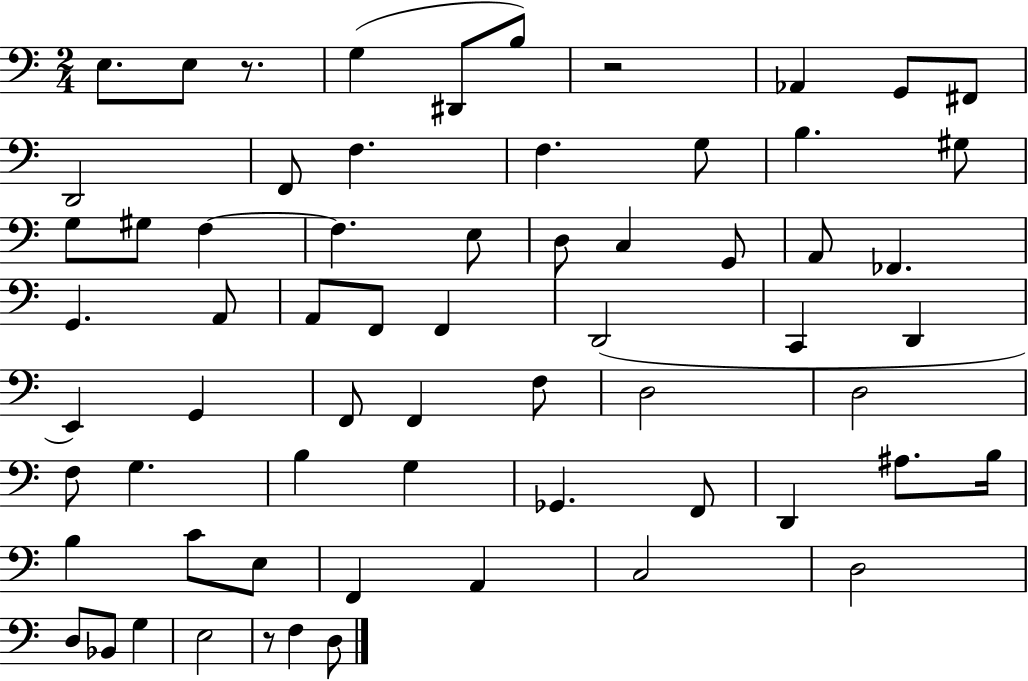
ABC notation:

X:1
T:
M:2/4
L:1/8
K:C clef=bass
E,3/2 E, z3/2 | (G,2 ^D,, B,) | z4 | _A,,2 G,, ^F,, |
D,,4 | F,, F,3 | F,3 G, | B,3 ^G, |
G, ^G, F,2- | F,3 E, | D, C,2 G,, | A,, _F,,3 |
G,,3 A,, | A,, F,, F,,2 | (D,,4 | C,,2 D,,2 |
E,,2) G,,2 | F,, F,,2 F, | D,4 | D,4 |
F, G,3 | B,2 G,2 | _G,,3 F,, | D,,2 ^A,3/2 B,/2 |
B,2 C E, | F,,2 A,,2 | C,4 | D,4 |
D, _B,, G,2 | E,4 | z F,2 D, |]